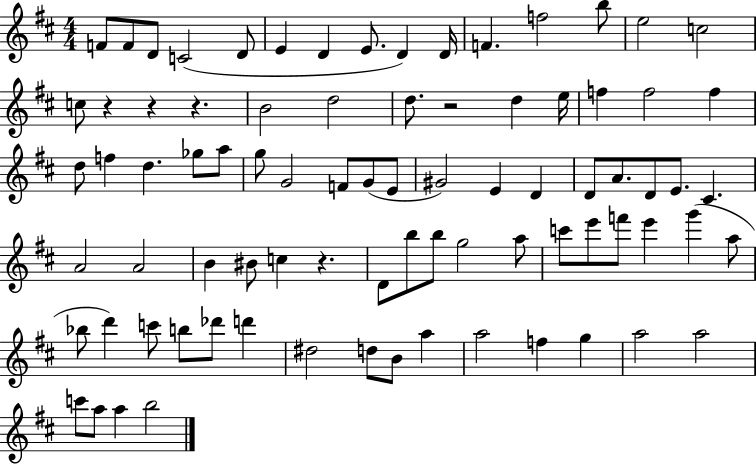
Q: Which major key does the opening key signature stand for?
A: D major